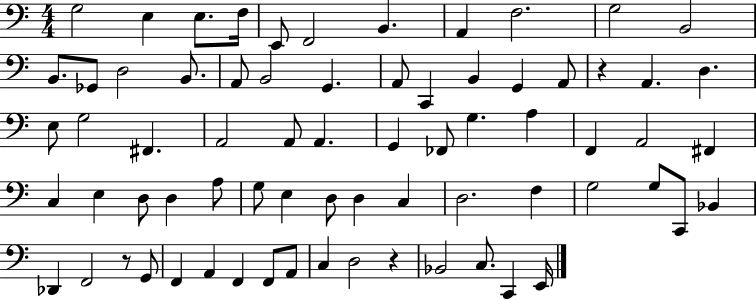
G3/h E3/q E3/e. F3/s E2/e F2/h B2/q. A2/q F3/h. G3/h B2/h B2/e. Gb2/e D3/h B2/e. A2/e B2/h G2/q. A2/e C2/q B2/q G2/q A2/e R/q A2/q. D3/q. E3/e G3/h F#2/q. A2/h A2/e A2/q. G2/q Fb2/e G3/q. A3/q F2/q A2/h F#2/q C3/q E3/q D3/e D3/q A3/e G3/e E3/q D3/e D3/q C3/q D3/h. F3/q G3/h G3/e C2/e Bb2/q Db2/q F2/h R/e G2/e F2/q A2/q F2/q F2/e A2/e C3/q D3/h R/q Bb2/h C3/e. C2/q E2/s